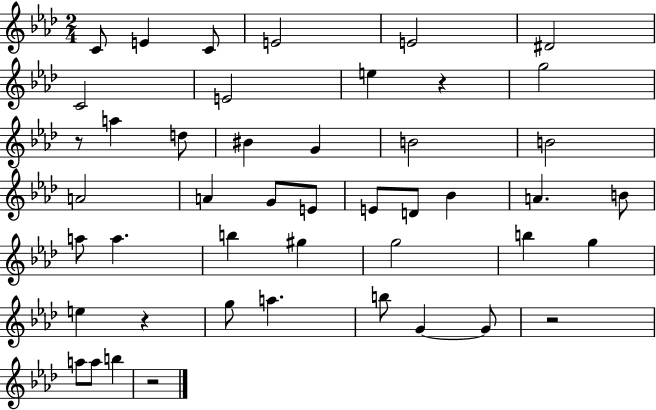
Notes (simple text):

C4/e E4/q C4/e E4/h E4/h D#4/h C4/h E4/h E5/q R/q G5/h R/e A5/q D5/e B#4/q G4/q B4/h B4/h A4/h A4/q G4/e E4/e E4/e D4/e Bb4/q A4/q. B4/e A5/e A5/q. B5/q G#5/q G5/h B5/q G5/q E5/q R/q G5/e A5/q. B5/e G4/q G4/e R/h A5/e A5/e B5/q R/h